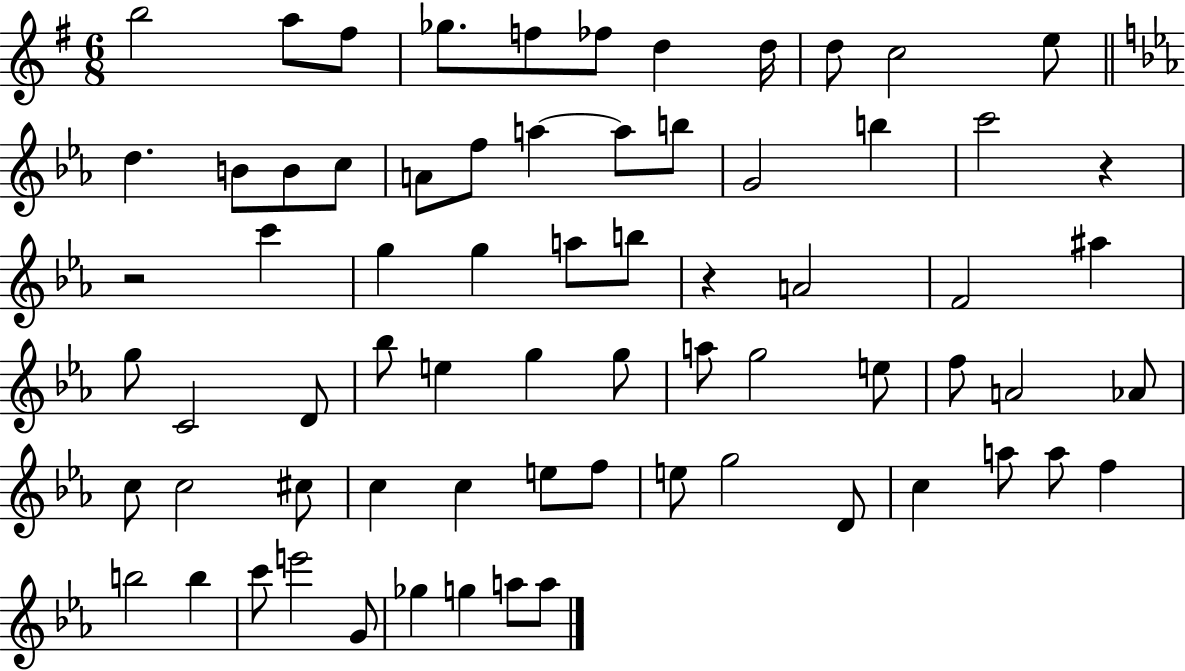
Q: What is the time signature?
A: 6/8